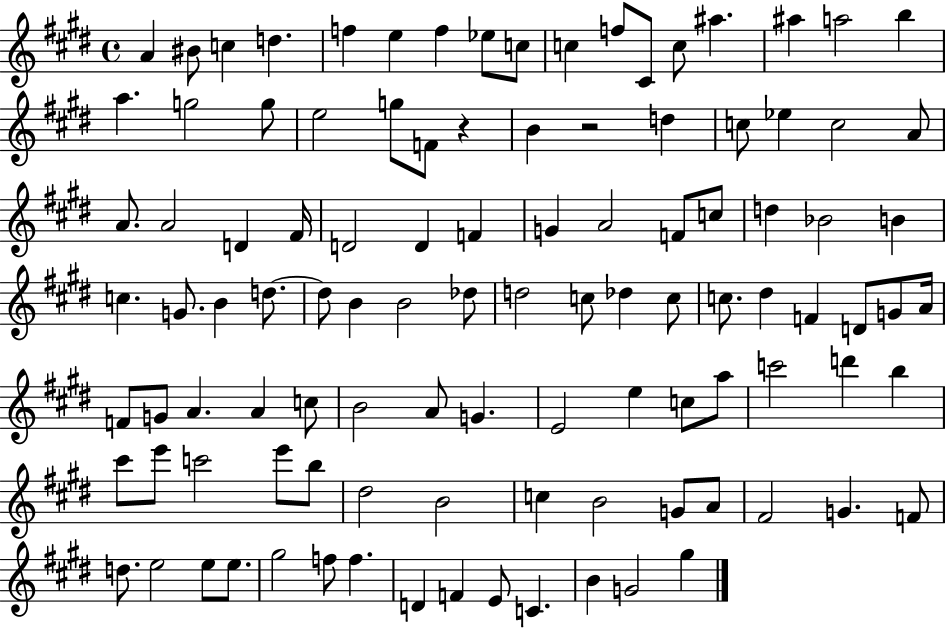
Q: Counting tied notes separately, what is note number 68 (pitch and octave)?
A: A4